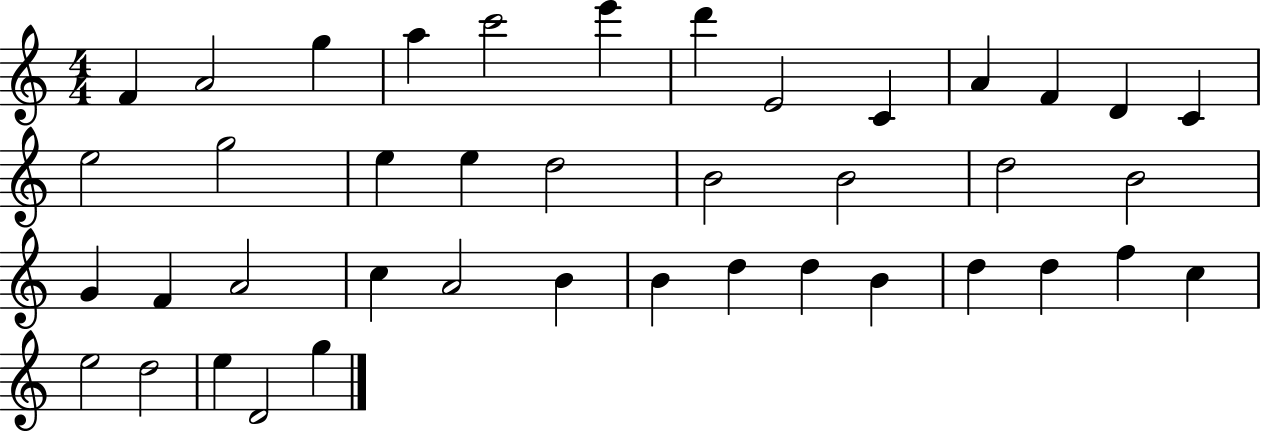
X:1
T:
M:4/4
L:1/8
K:C
F2 A4 g2 | a2 c'4 e'2 | d'2 E4 C2 | A2 F2 D2 C2 |
e4 g4 | e2 e2 d4 | B4 B4 | d4 B4 |
G2 F2 A4 | c2 A4 B2 | B2 d2 d2 B2 | d2 d2 f2 c2 |
e4 d4 | e2 D4 g2 |]